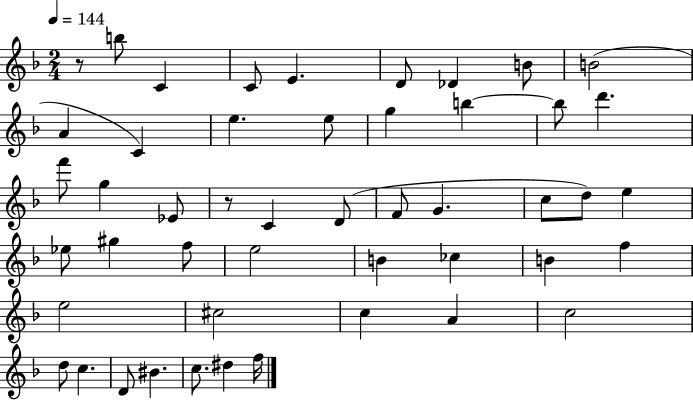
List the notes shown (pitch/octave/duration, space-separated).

R/e B5/e C4/q C4/e E4/q. D4/e Db4/q B4/e B4/h A4/q C4/q E5/q. E5/e G5/q B5/q B5/e D6/q. F6/e G5/q Eb4/e R/e C4/q D4/e F4/e G4/q. C5/e D5/e E5/q Eb5/e G#5/q F5/e E5/h B4/q Cb5/q B4/q F5/q E5/h C#5/h C5/q A4/q C5/h D5/e C5/q. D4/e B#4/q. C5/e. D#5/q F5/s